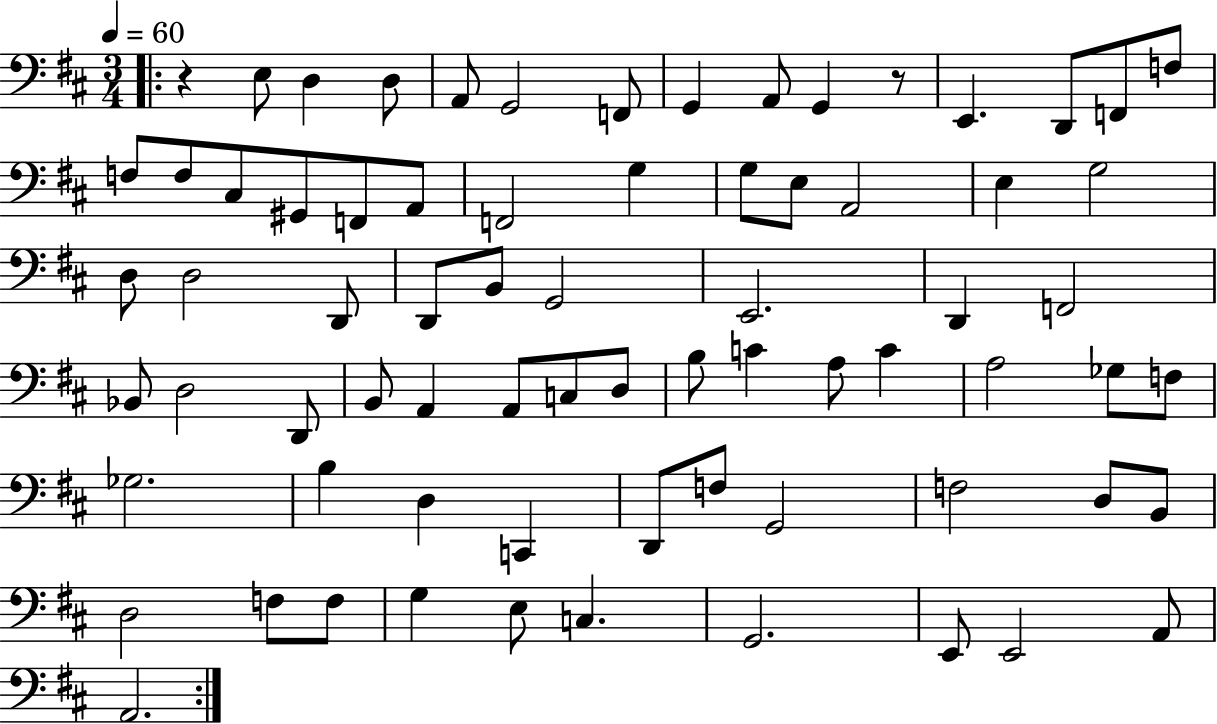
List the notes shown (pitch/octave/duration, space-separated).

R/q E3/e D3/q D3/e A2/e G2/h F2/e G2/q A2/e G2/q R/e E2/q. D2/e F2/e F3/e F3/e F3/e C#3/e G#2/e F2/e A2/e F2/h G3/q G3/e E3/e A2/h E3/q G3/h D3/e D3/h D2/e D2/e B2/e G2/h E2/h. D2/q F2/h Bb2/e D3/h D2/e B2/e A2/q A2/e C3/e D3/e B3/e C4/q A3/e C4/q A3/h Gb3/e F3/e Gb3/h. B3/q D3/q C2/q D2/e F3/e G2/h F3/h D3/e B2/e D3/h F3/e F3/e G3/q E3/e C3/q. G2/h. E2/e E2/h A2/e A2/h.